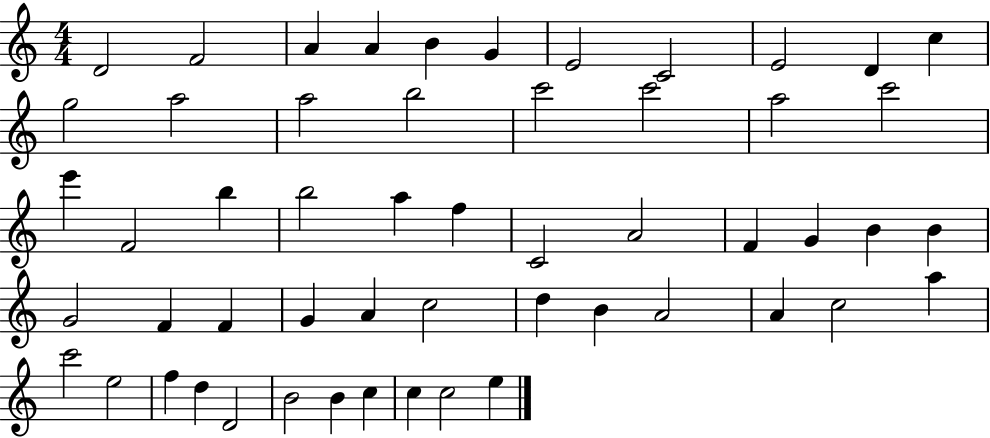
D4/h F4/h A4/q A4/q B4/q G4/q E4/h C4/h E4/h D4/q C5/q G5/h A5/h A5/h B5/h C6/h C6/h A5/h C6/h E6/q F4/h B5/q B5/h A5/q F5/q C4/h A4/h F4/q G4/q B4/q B4/q G4/h F4/q F4/q G4/q A4/q C5/h D5/q B4/q A4/h A4/q C5/h A5/q C6/h E5/h F5/q D5/q D4/h B4/h B4/q C5/q C5/q C5/h E5/q